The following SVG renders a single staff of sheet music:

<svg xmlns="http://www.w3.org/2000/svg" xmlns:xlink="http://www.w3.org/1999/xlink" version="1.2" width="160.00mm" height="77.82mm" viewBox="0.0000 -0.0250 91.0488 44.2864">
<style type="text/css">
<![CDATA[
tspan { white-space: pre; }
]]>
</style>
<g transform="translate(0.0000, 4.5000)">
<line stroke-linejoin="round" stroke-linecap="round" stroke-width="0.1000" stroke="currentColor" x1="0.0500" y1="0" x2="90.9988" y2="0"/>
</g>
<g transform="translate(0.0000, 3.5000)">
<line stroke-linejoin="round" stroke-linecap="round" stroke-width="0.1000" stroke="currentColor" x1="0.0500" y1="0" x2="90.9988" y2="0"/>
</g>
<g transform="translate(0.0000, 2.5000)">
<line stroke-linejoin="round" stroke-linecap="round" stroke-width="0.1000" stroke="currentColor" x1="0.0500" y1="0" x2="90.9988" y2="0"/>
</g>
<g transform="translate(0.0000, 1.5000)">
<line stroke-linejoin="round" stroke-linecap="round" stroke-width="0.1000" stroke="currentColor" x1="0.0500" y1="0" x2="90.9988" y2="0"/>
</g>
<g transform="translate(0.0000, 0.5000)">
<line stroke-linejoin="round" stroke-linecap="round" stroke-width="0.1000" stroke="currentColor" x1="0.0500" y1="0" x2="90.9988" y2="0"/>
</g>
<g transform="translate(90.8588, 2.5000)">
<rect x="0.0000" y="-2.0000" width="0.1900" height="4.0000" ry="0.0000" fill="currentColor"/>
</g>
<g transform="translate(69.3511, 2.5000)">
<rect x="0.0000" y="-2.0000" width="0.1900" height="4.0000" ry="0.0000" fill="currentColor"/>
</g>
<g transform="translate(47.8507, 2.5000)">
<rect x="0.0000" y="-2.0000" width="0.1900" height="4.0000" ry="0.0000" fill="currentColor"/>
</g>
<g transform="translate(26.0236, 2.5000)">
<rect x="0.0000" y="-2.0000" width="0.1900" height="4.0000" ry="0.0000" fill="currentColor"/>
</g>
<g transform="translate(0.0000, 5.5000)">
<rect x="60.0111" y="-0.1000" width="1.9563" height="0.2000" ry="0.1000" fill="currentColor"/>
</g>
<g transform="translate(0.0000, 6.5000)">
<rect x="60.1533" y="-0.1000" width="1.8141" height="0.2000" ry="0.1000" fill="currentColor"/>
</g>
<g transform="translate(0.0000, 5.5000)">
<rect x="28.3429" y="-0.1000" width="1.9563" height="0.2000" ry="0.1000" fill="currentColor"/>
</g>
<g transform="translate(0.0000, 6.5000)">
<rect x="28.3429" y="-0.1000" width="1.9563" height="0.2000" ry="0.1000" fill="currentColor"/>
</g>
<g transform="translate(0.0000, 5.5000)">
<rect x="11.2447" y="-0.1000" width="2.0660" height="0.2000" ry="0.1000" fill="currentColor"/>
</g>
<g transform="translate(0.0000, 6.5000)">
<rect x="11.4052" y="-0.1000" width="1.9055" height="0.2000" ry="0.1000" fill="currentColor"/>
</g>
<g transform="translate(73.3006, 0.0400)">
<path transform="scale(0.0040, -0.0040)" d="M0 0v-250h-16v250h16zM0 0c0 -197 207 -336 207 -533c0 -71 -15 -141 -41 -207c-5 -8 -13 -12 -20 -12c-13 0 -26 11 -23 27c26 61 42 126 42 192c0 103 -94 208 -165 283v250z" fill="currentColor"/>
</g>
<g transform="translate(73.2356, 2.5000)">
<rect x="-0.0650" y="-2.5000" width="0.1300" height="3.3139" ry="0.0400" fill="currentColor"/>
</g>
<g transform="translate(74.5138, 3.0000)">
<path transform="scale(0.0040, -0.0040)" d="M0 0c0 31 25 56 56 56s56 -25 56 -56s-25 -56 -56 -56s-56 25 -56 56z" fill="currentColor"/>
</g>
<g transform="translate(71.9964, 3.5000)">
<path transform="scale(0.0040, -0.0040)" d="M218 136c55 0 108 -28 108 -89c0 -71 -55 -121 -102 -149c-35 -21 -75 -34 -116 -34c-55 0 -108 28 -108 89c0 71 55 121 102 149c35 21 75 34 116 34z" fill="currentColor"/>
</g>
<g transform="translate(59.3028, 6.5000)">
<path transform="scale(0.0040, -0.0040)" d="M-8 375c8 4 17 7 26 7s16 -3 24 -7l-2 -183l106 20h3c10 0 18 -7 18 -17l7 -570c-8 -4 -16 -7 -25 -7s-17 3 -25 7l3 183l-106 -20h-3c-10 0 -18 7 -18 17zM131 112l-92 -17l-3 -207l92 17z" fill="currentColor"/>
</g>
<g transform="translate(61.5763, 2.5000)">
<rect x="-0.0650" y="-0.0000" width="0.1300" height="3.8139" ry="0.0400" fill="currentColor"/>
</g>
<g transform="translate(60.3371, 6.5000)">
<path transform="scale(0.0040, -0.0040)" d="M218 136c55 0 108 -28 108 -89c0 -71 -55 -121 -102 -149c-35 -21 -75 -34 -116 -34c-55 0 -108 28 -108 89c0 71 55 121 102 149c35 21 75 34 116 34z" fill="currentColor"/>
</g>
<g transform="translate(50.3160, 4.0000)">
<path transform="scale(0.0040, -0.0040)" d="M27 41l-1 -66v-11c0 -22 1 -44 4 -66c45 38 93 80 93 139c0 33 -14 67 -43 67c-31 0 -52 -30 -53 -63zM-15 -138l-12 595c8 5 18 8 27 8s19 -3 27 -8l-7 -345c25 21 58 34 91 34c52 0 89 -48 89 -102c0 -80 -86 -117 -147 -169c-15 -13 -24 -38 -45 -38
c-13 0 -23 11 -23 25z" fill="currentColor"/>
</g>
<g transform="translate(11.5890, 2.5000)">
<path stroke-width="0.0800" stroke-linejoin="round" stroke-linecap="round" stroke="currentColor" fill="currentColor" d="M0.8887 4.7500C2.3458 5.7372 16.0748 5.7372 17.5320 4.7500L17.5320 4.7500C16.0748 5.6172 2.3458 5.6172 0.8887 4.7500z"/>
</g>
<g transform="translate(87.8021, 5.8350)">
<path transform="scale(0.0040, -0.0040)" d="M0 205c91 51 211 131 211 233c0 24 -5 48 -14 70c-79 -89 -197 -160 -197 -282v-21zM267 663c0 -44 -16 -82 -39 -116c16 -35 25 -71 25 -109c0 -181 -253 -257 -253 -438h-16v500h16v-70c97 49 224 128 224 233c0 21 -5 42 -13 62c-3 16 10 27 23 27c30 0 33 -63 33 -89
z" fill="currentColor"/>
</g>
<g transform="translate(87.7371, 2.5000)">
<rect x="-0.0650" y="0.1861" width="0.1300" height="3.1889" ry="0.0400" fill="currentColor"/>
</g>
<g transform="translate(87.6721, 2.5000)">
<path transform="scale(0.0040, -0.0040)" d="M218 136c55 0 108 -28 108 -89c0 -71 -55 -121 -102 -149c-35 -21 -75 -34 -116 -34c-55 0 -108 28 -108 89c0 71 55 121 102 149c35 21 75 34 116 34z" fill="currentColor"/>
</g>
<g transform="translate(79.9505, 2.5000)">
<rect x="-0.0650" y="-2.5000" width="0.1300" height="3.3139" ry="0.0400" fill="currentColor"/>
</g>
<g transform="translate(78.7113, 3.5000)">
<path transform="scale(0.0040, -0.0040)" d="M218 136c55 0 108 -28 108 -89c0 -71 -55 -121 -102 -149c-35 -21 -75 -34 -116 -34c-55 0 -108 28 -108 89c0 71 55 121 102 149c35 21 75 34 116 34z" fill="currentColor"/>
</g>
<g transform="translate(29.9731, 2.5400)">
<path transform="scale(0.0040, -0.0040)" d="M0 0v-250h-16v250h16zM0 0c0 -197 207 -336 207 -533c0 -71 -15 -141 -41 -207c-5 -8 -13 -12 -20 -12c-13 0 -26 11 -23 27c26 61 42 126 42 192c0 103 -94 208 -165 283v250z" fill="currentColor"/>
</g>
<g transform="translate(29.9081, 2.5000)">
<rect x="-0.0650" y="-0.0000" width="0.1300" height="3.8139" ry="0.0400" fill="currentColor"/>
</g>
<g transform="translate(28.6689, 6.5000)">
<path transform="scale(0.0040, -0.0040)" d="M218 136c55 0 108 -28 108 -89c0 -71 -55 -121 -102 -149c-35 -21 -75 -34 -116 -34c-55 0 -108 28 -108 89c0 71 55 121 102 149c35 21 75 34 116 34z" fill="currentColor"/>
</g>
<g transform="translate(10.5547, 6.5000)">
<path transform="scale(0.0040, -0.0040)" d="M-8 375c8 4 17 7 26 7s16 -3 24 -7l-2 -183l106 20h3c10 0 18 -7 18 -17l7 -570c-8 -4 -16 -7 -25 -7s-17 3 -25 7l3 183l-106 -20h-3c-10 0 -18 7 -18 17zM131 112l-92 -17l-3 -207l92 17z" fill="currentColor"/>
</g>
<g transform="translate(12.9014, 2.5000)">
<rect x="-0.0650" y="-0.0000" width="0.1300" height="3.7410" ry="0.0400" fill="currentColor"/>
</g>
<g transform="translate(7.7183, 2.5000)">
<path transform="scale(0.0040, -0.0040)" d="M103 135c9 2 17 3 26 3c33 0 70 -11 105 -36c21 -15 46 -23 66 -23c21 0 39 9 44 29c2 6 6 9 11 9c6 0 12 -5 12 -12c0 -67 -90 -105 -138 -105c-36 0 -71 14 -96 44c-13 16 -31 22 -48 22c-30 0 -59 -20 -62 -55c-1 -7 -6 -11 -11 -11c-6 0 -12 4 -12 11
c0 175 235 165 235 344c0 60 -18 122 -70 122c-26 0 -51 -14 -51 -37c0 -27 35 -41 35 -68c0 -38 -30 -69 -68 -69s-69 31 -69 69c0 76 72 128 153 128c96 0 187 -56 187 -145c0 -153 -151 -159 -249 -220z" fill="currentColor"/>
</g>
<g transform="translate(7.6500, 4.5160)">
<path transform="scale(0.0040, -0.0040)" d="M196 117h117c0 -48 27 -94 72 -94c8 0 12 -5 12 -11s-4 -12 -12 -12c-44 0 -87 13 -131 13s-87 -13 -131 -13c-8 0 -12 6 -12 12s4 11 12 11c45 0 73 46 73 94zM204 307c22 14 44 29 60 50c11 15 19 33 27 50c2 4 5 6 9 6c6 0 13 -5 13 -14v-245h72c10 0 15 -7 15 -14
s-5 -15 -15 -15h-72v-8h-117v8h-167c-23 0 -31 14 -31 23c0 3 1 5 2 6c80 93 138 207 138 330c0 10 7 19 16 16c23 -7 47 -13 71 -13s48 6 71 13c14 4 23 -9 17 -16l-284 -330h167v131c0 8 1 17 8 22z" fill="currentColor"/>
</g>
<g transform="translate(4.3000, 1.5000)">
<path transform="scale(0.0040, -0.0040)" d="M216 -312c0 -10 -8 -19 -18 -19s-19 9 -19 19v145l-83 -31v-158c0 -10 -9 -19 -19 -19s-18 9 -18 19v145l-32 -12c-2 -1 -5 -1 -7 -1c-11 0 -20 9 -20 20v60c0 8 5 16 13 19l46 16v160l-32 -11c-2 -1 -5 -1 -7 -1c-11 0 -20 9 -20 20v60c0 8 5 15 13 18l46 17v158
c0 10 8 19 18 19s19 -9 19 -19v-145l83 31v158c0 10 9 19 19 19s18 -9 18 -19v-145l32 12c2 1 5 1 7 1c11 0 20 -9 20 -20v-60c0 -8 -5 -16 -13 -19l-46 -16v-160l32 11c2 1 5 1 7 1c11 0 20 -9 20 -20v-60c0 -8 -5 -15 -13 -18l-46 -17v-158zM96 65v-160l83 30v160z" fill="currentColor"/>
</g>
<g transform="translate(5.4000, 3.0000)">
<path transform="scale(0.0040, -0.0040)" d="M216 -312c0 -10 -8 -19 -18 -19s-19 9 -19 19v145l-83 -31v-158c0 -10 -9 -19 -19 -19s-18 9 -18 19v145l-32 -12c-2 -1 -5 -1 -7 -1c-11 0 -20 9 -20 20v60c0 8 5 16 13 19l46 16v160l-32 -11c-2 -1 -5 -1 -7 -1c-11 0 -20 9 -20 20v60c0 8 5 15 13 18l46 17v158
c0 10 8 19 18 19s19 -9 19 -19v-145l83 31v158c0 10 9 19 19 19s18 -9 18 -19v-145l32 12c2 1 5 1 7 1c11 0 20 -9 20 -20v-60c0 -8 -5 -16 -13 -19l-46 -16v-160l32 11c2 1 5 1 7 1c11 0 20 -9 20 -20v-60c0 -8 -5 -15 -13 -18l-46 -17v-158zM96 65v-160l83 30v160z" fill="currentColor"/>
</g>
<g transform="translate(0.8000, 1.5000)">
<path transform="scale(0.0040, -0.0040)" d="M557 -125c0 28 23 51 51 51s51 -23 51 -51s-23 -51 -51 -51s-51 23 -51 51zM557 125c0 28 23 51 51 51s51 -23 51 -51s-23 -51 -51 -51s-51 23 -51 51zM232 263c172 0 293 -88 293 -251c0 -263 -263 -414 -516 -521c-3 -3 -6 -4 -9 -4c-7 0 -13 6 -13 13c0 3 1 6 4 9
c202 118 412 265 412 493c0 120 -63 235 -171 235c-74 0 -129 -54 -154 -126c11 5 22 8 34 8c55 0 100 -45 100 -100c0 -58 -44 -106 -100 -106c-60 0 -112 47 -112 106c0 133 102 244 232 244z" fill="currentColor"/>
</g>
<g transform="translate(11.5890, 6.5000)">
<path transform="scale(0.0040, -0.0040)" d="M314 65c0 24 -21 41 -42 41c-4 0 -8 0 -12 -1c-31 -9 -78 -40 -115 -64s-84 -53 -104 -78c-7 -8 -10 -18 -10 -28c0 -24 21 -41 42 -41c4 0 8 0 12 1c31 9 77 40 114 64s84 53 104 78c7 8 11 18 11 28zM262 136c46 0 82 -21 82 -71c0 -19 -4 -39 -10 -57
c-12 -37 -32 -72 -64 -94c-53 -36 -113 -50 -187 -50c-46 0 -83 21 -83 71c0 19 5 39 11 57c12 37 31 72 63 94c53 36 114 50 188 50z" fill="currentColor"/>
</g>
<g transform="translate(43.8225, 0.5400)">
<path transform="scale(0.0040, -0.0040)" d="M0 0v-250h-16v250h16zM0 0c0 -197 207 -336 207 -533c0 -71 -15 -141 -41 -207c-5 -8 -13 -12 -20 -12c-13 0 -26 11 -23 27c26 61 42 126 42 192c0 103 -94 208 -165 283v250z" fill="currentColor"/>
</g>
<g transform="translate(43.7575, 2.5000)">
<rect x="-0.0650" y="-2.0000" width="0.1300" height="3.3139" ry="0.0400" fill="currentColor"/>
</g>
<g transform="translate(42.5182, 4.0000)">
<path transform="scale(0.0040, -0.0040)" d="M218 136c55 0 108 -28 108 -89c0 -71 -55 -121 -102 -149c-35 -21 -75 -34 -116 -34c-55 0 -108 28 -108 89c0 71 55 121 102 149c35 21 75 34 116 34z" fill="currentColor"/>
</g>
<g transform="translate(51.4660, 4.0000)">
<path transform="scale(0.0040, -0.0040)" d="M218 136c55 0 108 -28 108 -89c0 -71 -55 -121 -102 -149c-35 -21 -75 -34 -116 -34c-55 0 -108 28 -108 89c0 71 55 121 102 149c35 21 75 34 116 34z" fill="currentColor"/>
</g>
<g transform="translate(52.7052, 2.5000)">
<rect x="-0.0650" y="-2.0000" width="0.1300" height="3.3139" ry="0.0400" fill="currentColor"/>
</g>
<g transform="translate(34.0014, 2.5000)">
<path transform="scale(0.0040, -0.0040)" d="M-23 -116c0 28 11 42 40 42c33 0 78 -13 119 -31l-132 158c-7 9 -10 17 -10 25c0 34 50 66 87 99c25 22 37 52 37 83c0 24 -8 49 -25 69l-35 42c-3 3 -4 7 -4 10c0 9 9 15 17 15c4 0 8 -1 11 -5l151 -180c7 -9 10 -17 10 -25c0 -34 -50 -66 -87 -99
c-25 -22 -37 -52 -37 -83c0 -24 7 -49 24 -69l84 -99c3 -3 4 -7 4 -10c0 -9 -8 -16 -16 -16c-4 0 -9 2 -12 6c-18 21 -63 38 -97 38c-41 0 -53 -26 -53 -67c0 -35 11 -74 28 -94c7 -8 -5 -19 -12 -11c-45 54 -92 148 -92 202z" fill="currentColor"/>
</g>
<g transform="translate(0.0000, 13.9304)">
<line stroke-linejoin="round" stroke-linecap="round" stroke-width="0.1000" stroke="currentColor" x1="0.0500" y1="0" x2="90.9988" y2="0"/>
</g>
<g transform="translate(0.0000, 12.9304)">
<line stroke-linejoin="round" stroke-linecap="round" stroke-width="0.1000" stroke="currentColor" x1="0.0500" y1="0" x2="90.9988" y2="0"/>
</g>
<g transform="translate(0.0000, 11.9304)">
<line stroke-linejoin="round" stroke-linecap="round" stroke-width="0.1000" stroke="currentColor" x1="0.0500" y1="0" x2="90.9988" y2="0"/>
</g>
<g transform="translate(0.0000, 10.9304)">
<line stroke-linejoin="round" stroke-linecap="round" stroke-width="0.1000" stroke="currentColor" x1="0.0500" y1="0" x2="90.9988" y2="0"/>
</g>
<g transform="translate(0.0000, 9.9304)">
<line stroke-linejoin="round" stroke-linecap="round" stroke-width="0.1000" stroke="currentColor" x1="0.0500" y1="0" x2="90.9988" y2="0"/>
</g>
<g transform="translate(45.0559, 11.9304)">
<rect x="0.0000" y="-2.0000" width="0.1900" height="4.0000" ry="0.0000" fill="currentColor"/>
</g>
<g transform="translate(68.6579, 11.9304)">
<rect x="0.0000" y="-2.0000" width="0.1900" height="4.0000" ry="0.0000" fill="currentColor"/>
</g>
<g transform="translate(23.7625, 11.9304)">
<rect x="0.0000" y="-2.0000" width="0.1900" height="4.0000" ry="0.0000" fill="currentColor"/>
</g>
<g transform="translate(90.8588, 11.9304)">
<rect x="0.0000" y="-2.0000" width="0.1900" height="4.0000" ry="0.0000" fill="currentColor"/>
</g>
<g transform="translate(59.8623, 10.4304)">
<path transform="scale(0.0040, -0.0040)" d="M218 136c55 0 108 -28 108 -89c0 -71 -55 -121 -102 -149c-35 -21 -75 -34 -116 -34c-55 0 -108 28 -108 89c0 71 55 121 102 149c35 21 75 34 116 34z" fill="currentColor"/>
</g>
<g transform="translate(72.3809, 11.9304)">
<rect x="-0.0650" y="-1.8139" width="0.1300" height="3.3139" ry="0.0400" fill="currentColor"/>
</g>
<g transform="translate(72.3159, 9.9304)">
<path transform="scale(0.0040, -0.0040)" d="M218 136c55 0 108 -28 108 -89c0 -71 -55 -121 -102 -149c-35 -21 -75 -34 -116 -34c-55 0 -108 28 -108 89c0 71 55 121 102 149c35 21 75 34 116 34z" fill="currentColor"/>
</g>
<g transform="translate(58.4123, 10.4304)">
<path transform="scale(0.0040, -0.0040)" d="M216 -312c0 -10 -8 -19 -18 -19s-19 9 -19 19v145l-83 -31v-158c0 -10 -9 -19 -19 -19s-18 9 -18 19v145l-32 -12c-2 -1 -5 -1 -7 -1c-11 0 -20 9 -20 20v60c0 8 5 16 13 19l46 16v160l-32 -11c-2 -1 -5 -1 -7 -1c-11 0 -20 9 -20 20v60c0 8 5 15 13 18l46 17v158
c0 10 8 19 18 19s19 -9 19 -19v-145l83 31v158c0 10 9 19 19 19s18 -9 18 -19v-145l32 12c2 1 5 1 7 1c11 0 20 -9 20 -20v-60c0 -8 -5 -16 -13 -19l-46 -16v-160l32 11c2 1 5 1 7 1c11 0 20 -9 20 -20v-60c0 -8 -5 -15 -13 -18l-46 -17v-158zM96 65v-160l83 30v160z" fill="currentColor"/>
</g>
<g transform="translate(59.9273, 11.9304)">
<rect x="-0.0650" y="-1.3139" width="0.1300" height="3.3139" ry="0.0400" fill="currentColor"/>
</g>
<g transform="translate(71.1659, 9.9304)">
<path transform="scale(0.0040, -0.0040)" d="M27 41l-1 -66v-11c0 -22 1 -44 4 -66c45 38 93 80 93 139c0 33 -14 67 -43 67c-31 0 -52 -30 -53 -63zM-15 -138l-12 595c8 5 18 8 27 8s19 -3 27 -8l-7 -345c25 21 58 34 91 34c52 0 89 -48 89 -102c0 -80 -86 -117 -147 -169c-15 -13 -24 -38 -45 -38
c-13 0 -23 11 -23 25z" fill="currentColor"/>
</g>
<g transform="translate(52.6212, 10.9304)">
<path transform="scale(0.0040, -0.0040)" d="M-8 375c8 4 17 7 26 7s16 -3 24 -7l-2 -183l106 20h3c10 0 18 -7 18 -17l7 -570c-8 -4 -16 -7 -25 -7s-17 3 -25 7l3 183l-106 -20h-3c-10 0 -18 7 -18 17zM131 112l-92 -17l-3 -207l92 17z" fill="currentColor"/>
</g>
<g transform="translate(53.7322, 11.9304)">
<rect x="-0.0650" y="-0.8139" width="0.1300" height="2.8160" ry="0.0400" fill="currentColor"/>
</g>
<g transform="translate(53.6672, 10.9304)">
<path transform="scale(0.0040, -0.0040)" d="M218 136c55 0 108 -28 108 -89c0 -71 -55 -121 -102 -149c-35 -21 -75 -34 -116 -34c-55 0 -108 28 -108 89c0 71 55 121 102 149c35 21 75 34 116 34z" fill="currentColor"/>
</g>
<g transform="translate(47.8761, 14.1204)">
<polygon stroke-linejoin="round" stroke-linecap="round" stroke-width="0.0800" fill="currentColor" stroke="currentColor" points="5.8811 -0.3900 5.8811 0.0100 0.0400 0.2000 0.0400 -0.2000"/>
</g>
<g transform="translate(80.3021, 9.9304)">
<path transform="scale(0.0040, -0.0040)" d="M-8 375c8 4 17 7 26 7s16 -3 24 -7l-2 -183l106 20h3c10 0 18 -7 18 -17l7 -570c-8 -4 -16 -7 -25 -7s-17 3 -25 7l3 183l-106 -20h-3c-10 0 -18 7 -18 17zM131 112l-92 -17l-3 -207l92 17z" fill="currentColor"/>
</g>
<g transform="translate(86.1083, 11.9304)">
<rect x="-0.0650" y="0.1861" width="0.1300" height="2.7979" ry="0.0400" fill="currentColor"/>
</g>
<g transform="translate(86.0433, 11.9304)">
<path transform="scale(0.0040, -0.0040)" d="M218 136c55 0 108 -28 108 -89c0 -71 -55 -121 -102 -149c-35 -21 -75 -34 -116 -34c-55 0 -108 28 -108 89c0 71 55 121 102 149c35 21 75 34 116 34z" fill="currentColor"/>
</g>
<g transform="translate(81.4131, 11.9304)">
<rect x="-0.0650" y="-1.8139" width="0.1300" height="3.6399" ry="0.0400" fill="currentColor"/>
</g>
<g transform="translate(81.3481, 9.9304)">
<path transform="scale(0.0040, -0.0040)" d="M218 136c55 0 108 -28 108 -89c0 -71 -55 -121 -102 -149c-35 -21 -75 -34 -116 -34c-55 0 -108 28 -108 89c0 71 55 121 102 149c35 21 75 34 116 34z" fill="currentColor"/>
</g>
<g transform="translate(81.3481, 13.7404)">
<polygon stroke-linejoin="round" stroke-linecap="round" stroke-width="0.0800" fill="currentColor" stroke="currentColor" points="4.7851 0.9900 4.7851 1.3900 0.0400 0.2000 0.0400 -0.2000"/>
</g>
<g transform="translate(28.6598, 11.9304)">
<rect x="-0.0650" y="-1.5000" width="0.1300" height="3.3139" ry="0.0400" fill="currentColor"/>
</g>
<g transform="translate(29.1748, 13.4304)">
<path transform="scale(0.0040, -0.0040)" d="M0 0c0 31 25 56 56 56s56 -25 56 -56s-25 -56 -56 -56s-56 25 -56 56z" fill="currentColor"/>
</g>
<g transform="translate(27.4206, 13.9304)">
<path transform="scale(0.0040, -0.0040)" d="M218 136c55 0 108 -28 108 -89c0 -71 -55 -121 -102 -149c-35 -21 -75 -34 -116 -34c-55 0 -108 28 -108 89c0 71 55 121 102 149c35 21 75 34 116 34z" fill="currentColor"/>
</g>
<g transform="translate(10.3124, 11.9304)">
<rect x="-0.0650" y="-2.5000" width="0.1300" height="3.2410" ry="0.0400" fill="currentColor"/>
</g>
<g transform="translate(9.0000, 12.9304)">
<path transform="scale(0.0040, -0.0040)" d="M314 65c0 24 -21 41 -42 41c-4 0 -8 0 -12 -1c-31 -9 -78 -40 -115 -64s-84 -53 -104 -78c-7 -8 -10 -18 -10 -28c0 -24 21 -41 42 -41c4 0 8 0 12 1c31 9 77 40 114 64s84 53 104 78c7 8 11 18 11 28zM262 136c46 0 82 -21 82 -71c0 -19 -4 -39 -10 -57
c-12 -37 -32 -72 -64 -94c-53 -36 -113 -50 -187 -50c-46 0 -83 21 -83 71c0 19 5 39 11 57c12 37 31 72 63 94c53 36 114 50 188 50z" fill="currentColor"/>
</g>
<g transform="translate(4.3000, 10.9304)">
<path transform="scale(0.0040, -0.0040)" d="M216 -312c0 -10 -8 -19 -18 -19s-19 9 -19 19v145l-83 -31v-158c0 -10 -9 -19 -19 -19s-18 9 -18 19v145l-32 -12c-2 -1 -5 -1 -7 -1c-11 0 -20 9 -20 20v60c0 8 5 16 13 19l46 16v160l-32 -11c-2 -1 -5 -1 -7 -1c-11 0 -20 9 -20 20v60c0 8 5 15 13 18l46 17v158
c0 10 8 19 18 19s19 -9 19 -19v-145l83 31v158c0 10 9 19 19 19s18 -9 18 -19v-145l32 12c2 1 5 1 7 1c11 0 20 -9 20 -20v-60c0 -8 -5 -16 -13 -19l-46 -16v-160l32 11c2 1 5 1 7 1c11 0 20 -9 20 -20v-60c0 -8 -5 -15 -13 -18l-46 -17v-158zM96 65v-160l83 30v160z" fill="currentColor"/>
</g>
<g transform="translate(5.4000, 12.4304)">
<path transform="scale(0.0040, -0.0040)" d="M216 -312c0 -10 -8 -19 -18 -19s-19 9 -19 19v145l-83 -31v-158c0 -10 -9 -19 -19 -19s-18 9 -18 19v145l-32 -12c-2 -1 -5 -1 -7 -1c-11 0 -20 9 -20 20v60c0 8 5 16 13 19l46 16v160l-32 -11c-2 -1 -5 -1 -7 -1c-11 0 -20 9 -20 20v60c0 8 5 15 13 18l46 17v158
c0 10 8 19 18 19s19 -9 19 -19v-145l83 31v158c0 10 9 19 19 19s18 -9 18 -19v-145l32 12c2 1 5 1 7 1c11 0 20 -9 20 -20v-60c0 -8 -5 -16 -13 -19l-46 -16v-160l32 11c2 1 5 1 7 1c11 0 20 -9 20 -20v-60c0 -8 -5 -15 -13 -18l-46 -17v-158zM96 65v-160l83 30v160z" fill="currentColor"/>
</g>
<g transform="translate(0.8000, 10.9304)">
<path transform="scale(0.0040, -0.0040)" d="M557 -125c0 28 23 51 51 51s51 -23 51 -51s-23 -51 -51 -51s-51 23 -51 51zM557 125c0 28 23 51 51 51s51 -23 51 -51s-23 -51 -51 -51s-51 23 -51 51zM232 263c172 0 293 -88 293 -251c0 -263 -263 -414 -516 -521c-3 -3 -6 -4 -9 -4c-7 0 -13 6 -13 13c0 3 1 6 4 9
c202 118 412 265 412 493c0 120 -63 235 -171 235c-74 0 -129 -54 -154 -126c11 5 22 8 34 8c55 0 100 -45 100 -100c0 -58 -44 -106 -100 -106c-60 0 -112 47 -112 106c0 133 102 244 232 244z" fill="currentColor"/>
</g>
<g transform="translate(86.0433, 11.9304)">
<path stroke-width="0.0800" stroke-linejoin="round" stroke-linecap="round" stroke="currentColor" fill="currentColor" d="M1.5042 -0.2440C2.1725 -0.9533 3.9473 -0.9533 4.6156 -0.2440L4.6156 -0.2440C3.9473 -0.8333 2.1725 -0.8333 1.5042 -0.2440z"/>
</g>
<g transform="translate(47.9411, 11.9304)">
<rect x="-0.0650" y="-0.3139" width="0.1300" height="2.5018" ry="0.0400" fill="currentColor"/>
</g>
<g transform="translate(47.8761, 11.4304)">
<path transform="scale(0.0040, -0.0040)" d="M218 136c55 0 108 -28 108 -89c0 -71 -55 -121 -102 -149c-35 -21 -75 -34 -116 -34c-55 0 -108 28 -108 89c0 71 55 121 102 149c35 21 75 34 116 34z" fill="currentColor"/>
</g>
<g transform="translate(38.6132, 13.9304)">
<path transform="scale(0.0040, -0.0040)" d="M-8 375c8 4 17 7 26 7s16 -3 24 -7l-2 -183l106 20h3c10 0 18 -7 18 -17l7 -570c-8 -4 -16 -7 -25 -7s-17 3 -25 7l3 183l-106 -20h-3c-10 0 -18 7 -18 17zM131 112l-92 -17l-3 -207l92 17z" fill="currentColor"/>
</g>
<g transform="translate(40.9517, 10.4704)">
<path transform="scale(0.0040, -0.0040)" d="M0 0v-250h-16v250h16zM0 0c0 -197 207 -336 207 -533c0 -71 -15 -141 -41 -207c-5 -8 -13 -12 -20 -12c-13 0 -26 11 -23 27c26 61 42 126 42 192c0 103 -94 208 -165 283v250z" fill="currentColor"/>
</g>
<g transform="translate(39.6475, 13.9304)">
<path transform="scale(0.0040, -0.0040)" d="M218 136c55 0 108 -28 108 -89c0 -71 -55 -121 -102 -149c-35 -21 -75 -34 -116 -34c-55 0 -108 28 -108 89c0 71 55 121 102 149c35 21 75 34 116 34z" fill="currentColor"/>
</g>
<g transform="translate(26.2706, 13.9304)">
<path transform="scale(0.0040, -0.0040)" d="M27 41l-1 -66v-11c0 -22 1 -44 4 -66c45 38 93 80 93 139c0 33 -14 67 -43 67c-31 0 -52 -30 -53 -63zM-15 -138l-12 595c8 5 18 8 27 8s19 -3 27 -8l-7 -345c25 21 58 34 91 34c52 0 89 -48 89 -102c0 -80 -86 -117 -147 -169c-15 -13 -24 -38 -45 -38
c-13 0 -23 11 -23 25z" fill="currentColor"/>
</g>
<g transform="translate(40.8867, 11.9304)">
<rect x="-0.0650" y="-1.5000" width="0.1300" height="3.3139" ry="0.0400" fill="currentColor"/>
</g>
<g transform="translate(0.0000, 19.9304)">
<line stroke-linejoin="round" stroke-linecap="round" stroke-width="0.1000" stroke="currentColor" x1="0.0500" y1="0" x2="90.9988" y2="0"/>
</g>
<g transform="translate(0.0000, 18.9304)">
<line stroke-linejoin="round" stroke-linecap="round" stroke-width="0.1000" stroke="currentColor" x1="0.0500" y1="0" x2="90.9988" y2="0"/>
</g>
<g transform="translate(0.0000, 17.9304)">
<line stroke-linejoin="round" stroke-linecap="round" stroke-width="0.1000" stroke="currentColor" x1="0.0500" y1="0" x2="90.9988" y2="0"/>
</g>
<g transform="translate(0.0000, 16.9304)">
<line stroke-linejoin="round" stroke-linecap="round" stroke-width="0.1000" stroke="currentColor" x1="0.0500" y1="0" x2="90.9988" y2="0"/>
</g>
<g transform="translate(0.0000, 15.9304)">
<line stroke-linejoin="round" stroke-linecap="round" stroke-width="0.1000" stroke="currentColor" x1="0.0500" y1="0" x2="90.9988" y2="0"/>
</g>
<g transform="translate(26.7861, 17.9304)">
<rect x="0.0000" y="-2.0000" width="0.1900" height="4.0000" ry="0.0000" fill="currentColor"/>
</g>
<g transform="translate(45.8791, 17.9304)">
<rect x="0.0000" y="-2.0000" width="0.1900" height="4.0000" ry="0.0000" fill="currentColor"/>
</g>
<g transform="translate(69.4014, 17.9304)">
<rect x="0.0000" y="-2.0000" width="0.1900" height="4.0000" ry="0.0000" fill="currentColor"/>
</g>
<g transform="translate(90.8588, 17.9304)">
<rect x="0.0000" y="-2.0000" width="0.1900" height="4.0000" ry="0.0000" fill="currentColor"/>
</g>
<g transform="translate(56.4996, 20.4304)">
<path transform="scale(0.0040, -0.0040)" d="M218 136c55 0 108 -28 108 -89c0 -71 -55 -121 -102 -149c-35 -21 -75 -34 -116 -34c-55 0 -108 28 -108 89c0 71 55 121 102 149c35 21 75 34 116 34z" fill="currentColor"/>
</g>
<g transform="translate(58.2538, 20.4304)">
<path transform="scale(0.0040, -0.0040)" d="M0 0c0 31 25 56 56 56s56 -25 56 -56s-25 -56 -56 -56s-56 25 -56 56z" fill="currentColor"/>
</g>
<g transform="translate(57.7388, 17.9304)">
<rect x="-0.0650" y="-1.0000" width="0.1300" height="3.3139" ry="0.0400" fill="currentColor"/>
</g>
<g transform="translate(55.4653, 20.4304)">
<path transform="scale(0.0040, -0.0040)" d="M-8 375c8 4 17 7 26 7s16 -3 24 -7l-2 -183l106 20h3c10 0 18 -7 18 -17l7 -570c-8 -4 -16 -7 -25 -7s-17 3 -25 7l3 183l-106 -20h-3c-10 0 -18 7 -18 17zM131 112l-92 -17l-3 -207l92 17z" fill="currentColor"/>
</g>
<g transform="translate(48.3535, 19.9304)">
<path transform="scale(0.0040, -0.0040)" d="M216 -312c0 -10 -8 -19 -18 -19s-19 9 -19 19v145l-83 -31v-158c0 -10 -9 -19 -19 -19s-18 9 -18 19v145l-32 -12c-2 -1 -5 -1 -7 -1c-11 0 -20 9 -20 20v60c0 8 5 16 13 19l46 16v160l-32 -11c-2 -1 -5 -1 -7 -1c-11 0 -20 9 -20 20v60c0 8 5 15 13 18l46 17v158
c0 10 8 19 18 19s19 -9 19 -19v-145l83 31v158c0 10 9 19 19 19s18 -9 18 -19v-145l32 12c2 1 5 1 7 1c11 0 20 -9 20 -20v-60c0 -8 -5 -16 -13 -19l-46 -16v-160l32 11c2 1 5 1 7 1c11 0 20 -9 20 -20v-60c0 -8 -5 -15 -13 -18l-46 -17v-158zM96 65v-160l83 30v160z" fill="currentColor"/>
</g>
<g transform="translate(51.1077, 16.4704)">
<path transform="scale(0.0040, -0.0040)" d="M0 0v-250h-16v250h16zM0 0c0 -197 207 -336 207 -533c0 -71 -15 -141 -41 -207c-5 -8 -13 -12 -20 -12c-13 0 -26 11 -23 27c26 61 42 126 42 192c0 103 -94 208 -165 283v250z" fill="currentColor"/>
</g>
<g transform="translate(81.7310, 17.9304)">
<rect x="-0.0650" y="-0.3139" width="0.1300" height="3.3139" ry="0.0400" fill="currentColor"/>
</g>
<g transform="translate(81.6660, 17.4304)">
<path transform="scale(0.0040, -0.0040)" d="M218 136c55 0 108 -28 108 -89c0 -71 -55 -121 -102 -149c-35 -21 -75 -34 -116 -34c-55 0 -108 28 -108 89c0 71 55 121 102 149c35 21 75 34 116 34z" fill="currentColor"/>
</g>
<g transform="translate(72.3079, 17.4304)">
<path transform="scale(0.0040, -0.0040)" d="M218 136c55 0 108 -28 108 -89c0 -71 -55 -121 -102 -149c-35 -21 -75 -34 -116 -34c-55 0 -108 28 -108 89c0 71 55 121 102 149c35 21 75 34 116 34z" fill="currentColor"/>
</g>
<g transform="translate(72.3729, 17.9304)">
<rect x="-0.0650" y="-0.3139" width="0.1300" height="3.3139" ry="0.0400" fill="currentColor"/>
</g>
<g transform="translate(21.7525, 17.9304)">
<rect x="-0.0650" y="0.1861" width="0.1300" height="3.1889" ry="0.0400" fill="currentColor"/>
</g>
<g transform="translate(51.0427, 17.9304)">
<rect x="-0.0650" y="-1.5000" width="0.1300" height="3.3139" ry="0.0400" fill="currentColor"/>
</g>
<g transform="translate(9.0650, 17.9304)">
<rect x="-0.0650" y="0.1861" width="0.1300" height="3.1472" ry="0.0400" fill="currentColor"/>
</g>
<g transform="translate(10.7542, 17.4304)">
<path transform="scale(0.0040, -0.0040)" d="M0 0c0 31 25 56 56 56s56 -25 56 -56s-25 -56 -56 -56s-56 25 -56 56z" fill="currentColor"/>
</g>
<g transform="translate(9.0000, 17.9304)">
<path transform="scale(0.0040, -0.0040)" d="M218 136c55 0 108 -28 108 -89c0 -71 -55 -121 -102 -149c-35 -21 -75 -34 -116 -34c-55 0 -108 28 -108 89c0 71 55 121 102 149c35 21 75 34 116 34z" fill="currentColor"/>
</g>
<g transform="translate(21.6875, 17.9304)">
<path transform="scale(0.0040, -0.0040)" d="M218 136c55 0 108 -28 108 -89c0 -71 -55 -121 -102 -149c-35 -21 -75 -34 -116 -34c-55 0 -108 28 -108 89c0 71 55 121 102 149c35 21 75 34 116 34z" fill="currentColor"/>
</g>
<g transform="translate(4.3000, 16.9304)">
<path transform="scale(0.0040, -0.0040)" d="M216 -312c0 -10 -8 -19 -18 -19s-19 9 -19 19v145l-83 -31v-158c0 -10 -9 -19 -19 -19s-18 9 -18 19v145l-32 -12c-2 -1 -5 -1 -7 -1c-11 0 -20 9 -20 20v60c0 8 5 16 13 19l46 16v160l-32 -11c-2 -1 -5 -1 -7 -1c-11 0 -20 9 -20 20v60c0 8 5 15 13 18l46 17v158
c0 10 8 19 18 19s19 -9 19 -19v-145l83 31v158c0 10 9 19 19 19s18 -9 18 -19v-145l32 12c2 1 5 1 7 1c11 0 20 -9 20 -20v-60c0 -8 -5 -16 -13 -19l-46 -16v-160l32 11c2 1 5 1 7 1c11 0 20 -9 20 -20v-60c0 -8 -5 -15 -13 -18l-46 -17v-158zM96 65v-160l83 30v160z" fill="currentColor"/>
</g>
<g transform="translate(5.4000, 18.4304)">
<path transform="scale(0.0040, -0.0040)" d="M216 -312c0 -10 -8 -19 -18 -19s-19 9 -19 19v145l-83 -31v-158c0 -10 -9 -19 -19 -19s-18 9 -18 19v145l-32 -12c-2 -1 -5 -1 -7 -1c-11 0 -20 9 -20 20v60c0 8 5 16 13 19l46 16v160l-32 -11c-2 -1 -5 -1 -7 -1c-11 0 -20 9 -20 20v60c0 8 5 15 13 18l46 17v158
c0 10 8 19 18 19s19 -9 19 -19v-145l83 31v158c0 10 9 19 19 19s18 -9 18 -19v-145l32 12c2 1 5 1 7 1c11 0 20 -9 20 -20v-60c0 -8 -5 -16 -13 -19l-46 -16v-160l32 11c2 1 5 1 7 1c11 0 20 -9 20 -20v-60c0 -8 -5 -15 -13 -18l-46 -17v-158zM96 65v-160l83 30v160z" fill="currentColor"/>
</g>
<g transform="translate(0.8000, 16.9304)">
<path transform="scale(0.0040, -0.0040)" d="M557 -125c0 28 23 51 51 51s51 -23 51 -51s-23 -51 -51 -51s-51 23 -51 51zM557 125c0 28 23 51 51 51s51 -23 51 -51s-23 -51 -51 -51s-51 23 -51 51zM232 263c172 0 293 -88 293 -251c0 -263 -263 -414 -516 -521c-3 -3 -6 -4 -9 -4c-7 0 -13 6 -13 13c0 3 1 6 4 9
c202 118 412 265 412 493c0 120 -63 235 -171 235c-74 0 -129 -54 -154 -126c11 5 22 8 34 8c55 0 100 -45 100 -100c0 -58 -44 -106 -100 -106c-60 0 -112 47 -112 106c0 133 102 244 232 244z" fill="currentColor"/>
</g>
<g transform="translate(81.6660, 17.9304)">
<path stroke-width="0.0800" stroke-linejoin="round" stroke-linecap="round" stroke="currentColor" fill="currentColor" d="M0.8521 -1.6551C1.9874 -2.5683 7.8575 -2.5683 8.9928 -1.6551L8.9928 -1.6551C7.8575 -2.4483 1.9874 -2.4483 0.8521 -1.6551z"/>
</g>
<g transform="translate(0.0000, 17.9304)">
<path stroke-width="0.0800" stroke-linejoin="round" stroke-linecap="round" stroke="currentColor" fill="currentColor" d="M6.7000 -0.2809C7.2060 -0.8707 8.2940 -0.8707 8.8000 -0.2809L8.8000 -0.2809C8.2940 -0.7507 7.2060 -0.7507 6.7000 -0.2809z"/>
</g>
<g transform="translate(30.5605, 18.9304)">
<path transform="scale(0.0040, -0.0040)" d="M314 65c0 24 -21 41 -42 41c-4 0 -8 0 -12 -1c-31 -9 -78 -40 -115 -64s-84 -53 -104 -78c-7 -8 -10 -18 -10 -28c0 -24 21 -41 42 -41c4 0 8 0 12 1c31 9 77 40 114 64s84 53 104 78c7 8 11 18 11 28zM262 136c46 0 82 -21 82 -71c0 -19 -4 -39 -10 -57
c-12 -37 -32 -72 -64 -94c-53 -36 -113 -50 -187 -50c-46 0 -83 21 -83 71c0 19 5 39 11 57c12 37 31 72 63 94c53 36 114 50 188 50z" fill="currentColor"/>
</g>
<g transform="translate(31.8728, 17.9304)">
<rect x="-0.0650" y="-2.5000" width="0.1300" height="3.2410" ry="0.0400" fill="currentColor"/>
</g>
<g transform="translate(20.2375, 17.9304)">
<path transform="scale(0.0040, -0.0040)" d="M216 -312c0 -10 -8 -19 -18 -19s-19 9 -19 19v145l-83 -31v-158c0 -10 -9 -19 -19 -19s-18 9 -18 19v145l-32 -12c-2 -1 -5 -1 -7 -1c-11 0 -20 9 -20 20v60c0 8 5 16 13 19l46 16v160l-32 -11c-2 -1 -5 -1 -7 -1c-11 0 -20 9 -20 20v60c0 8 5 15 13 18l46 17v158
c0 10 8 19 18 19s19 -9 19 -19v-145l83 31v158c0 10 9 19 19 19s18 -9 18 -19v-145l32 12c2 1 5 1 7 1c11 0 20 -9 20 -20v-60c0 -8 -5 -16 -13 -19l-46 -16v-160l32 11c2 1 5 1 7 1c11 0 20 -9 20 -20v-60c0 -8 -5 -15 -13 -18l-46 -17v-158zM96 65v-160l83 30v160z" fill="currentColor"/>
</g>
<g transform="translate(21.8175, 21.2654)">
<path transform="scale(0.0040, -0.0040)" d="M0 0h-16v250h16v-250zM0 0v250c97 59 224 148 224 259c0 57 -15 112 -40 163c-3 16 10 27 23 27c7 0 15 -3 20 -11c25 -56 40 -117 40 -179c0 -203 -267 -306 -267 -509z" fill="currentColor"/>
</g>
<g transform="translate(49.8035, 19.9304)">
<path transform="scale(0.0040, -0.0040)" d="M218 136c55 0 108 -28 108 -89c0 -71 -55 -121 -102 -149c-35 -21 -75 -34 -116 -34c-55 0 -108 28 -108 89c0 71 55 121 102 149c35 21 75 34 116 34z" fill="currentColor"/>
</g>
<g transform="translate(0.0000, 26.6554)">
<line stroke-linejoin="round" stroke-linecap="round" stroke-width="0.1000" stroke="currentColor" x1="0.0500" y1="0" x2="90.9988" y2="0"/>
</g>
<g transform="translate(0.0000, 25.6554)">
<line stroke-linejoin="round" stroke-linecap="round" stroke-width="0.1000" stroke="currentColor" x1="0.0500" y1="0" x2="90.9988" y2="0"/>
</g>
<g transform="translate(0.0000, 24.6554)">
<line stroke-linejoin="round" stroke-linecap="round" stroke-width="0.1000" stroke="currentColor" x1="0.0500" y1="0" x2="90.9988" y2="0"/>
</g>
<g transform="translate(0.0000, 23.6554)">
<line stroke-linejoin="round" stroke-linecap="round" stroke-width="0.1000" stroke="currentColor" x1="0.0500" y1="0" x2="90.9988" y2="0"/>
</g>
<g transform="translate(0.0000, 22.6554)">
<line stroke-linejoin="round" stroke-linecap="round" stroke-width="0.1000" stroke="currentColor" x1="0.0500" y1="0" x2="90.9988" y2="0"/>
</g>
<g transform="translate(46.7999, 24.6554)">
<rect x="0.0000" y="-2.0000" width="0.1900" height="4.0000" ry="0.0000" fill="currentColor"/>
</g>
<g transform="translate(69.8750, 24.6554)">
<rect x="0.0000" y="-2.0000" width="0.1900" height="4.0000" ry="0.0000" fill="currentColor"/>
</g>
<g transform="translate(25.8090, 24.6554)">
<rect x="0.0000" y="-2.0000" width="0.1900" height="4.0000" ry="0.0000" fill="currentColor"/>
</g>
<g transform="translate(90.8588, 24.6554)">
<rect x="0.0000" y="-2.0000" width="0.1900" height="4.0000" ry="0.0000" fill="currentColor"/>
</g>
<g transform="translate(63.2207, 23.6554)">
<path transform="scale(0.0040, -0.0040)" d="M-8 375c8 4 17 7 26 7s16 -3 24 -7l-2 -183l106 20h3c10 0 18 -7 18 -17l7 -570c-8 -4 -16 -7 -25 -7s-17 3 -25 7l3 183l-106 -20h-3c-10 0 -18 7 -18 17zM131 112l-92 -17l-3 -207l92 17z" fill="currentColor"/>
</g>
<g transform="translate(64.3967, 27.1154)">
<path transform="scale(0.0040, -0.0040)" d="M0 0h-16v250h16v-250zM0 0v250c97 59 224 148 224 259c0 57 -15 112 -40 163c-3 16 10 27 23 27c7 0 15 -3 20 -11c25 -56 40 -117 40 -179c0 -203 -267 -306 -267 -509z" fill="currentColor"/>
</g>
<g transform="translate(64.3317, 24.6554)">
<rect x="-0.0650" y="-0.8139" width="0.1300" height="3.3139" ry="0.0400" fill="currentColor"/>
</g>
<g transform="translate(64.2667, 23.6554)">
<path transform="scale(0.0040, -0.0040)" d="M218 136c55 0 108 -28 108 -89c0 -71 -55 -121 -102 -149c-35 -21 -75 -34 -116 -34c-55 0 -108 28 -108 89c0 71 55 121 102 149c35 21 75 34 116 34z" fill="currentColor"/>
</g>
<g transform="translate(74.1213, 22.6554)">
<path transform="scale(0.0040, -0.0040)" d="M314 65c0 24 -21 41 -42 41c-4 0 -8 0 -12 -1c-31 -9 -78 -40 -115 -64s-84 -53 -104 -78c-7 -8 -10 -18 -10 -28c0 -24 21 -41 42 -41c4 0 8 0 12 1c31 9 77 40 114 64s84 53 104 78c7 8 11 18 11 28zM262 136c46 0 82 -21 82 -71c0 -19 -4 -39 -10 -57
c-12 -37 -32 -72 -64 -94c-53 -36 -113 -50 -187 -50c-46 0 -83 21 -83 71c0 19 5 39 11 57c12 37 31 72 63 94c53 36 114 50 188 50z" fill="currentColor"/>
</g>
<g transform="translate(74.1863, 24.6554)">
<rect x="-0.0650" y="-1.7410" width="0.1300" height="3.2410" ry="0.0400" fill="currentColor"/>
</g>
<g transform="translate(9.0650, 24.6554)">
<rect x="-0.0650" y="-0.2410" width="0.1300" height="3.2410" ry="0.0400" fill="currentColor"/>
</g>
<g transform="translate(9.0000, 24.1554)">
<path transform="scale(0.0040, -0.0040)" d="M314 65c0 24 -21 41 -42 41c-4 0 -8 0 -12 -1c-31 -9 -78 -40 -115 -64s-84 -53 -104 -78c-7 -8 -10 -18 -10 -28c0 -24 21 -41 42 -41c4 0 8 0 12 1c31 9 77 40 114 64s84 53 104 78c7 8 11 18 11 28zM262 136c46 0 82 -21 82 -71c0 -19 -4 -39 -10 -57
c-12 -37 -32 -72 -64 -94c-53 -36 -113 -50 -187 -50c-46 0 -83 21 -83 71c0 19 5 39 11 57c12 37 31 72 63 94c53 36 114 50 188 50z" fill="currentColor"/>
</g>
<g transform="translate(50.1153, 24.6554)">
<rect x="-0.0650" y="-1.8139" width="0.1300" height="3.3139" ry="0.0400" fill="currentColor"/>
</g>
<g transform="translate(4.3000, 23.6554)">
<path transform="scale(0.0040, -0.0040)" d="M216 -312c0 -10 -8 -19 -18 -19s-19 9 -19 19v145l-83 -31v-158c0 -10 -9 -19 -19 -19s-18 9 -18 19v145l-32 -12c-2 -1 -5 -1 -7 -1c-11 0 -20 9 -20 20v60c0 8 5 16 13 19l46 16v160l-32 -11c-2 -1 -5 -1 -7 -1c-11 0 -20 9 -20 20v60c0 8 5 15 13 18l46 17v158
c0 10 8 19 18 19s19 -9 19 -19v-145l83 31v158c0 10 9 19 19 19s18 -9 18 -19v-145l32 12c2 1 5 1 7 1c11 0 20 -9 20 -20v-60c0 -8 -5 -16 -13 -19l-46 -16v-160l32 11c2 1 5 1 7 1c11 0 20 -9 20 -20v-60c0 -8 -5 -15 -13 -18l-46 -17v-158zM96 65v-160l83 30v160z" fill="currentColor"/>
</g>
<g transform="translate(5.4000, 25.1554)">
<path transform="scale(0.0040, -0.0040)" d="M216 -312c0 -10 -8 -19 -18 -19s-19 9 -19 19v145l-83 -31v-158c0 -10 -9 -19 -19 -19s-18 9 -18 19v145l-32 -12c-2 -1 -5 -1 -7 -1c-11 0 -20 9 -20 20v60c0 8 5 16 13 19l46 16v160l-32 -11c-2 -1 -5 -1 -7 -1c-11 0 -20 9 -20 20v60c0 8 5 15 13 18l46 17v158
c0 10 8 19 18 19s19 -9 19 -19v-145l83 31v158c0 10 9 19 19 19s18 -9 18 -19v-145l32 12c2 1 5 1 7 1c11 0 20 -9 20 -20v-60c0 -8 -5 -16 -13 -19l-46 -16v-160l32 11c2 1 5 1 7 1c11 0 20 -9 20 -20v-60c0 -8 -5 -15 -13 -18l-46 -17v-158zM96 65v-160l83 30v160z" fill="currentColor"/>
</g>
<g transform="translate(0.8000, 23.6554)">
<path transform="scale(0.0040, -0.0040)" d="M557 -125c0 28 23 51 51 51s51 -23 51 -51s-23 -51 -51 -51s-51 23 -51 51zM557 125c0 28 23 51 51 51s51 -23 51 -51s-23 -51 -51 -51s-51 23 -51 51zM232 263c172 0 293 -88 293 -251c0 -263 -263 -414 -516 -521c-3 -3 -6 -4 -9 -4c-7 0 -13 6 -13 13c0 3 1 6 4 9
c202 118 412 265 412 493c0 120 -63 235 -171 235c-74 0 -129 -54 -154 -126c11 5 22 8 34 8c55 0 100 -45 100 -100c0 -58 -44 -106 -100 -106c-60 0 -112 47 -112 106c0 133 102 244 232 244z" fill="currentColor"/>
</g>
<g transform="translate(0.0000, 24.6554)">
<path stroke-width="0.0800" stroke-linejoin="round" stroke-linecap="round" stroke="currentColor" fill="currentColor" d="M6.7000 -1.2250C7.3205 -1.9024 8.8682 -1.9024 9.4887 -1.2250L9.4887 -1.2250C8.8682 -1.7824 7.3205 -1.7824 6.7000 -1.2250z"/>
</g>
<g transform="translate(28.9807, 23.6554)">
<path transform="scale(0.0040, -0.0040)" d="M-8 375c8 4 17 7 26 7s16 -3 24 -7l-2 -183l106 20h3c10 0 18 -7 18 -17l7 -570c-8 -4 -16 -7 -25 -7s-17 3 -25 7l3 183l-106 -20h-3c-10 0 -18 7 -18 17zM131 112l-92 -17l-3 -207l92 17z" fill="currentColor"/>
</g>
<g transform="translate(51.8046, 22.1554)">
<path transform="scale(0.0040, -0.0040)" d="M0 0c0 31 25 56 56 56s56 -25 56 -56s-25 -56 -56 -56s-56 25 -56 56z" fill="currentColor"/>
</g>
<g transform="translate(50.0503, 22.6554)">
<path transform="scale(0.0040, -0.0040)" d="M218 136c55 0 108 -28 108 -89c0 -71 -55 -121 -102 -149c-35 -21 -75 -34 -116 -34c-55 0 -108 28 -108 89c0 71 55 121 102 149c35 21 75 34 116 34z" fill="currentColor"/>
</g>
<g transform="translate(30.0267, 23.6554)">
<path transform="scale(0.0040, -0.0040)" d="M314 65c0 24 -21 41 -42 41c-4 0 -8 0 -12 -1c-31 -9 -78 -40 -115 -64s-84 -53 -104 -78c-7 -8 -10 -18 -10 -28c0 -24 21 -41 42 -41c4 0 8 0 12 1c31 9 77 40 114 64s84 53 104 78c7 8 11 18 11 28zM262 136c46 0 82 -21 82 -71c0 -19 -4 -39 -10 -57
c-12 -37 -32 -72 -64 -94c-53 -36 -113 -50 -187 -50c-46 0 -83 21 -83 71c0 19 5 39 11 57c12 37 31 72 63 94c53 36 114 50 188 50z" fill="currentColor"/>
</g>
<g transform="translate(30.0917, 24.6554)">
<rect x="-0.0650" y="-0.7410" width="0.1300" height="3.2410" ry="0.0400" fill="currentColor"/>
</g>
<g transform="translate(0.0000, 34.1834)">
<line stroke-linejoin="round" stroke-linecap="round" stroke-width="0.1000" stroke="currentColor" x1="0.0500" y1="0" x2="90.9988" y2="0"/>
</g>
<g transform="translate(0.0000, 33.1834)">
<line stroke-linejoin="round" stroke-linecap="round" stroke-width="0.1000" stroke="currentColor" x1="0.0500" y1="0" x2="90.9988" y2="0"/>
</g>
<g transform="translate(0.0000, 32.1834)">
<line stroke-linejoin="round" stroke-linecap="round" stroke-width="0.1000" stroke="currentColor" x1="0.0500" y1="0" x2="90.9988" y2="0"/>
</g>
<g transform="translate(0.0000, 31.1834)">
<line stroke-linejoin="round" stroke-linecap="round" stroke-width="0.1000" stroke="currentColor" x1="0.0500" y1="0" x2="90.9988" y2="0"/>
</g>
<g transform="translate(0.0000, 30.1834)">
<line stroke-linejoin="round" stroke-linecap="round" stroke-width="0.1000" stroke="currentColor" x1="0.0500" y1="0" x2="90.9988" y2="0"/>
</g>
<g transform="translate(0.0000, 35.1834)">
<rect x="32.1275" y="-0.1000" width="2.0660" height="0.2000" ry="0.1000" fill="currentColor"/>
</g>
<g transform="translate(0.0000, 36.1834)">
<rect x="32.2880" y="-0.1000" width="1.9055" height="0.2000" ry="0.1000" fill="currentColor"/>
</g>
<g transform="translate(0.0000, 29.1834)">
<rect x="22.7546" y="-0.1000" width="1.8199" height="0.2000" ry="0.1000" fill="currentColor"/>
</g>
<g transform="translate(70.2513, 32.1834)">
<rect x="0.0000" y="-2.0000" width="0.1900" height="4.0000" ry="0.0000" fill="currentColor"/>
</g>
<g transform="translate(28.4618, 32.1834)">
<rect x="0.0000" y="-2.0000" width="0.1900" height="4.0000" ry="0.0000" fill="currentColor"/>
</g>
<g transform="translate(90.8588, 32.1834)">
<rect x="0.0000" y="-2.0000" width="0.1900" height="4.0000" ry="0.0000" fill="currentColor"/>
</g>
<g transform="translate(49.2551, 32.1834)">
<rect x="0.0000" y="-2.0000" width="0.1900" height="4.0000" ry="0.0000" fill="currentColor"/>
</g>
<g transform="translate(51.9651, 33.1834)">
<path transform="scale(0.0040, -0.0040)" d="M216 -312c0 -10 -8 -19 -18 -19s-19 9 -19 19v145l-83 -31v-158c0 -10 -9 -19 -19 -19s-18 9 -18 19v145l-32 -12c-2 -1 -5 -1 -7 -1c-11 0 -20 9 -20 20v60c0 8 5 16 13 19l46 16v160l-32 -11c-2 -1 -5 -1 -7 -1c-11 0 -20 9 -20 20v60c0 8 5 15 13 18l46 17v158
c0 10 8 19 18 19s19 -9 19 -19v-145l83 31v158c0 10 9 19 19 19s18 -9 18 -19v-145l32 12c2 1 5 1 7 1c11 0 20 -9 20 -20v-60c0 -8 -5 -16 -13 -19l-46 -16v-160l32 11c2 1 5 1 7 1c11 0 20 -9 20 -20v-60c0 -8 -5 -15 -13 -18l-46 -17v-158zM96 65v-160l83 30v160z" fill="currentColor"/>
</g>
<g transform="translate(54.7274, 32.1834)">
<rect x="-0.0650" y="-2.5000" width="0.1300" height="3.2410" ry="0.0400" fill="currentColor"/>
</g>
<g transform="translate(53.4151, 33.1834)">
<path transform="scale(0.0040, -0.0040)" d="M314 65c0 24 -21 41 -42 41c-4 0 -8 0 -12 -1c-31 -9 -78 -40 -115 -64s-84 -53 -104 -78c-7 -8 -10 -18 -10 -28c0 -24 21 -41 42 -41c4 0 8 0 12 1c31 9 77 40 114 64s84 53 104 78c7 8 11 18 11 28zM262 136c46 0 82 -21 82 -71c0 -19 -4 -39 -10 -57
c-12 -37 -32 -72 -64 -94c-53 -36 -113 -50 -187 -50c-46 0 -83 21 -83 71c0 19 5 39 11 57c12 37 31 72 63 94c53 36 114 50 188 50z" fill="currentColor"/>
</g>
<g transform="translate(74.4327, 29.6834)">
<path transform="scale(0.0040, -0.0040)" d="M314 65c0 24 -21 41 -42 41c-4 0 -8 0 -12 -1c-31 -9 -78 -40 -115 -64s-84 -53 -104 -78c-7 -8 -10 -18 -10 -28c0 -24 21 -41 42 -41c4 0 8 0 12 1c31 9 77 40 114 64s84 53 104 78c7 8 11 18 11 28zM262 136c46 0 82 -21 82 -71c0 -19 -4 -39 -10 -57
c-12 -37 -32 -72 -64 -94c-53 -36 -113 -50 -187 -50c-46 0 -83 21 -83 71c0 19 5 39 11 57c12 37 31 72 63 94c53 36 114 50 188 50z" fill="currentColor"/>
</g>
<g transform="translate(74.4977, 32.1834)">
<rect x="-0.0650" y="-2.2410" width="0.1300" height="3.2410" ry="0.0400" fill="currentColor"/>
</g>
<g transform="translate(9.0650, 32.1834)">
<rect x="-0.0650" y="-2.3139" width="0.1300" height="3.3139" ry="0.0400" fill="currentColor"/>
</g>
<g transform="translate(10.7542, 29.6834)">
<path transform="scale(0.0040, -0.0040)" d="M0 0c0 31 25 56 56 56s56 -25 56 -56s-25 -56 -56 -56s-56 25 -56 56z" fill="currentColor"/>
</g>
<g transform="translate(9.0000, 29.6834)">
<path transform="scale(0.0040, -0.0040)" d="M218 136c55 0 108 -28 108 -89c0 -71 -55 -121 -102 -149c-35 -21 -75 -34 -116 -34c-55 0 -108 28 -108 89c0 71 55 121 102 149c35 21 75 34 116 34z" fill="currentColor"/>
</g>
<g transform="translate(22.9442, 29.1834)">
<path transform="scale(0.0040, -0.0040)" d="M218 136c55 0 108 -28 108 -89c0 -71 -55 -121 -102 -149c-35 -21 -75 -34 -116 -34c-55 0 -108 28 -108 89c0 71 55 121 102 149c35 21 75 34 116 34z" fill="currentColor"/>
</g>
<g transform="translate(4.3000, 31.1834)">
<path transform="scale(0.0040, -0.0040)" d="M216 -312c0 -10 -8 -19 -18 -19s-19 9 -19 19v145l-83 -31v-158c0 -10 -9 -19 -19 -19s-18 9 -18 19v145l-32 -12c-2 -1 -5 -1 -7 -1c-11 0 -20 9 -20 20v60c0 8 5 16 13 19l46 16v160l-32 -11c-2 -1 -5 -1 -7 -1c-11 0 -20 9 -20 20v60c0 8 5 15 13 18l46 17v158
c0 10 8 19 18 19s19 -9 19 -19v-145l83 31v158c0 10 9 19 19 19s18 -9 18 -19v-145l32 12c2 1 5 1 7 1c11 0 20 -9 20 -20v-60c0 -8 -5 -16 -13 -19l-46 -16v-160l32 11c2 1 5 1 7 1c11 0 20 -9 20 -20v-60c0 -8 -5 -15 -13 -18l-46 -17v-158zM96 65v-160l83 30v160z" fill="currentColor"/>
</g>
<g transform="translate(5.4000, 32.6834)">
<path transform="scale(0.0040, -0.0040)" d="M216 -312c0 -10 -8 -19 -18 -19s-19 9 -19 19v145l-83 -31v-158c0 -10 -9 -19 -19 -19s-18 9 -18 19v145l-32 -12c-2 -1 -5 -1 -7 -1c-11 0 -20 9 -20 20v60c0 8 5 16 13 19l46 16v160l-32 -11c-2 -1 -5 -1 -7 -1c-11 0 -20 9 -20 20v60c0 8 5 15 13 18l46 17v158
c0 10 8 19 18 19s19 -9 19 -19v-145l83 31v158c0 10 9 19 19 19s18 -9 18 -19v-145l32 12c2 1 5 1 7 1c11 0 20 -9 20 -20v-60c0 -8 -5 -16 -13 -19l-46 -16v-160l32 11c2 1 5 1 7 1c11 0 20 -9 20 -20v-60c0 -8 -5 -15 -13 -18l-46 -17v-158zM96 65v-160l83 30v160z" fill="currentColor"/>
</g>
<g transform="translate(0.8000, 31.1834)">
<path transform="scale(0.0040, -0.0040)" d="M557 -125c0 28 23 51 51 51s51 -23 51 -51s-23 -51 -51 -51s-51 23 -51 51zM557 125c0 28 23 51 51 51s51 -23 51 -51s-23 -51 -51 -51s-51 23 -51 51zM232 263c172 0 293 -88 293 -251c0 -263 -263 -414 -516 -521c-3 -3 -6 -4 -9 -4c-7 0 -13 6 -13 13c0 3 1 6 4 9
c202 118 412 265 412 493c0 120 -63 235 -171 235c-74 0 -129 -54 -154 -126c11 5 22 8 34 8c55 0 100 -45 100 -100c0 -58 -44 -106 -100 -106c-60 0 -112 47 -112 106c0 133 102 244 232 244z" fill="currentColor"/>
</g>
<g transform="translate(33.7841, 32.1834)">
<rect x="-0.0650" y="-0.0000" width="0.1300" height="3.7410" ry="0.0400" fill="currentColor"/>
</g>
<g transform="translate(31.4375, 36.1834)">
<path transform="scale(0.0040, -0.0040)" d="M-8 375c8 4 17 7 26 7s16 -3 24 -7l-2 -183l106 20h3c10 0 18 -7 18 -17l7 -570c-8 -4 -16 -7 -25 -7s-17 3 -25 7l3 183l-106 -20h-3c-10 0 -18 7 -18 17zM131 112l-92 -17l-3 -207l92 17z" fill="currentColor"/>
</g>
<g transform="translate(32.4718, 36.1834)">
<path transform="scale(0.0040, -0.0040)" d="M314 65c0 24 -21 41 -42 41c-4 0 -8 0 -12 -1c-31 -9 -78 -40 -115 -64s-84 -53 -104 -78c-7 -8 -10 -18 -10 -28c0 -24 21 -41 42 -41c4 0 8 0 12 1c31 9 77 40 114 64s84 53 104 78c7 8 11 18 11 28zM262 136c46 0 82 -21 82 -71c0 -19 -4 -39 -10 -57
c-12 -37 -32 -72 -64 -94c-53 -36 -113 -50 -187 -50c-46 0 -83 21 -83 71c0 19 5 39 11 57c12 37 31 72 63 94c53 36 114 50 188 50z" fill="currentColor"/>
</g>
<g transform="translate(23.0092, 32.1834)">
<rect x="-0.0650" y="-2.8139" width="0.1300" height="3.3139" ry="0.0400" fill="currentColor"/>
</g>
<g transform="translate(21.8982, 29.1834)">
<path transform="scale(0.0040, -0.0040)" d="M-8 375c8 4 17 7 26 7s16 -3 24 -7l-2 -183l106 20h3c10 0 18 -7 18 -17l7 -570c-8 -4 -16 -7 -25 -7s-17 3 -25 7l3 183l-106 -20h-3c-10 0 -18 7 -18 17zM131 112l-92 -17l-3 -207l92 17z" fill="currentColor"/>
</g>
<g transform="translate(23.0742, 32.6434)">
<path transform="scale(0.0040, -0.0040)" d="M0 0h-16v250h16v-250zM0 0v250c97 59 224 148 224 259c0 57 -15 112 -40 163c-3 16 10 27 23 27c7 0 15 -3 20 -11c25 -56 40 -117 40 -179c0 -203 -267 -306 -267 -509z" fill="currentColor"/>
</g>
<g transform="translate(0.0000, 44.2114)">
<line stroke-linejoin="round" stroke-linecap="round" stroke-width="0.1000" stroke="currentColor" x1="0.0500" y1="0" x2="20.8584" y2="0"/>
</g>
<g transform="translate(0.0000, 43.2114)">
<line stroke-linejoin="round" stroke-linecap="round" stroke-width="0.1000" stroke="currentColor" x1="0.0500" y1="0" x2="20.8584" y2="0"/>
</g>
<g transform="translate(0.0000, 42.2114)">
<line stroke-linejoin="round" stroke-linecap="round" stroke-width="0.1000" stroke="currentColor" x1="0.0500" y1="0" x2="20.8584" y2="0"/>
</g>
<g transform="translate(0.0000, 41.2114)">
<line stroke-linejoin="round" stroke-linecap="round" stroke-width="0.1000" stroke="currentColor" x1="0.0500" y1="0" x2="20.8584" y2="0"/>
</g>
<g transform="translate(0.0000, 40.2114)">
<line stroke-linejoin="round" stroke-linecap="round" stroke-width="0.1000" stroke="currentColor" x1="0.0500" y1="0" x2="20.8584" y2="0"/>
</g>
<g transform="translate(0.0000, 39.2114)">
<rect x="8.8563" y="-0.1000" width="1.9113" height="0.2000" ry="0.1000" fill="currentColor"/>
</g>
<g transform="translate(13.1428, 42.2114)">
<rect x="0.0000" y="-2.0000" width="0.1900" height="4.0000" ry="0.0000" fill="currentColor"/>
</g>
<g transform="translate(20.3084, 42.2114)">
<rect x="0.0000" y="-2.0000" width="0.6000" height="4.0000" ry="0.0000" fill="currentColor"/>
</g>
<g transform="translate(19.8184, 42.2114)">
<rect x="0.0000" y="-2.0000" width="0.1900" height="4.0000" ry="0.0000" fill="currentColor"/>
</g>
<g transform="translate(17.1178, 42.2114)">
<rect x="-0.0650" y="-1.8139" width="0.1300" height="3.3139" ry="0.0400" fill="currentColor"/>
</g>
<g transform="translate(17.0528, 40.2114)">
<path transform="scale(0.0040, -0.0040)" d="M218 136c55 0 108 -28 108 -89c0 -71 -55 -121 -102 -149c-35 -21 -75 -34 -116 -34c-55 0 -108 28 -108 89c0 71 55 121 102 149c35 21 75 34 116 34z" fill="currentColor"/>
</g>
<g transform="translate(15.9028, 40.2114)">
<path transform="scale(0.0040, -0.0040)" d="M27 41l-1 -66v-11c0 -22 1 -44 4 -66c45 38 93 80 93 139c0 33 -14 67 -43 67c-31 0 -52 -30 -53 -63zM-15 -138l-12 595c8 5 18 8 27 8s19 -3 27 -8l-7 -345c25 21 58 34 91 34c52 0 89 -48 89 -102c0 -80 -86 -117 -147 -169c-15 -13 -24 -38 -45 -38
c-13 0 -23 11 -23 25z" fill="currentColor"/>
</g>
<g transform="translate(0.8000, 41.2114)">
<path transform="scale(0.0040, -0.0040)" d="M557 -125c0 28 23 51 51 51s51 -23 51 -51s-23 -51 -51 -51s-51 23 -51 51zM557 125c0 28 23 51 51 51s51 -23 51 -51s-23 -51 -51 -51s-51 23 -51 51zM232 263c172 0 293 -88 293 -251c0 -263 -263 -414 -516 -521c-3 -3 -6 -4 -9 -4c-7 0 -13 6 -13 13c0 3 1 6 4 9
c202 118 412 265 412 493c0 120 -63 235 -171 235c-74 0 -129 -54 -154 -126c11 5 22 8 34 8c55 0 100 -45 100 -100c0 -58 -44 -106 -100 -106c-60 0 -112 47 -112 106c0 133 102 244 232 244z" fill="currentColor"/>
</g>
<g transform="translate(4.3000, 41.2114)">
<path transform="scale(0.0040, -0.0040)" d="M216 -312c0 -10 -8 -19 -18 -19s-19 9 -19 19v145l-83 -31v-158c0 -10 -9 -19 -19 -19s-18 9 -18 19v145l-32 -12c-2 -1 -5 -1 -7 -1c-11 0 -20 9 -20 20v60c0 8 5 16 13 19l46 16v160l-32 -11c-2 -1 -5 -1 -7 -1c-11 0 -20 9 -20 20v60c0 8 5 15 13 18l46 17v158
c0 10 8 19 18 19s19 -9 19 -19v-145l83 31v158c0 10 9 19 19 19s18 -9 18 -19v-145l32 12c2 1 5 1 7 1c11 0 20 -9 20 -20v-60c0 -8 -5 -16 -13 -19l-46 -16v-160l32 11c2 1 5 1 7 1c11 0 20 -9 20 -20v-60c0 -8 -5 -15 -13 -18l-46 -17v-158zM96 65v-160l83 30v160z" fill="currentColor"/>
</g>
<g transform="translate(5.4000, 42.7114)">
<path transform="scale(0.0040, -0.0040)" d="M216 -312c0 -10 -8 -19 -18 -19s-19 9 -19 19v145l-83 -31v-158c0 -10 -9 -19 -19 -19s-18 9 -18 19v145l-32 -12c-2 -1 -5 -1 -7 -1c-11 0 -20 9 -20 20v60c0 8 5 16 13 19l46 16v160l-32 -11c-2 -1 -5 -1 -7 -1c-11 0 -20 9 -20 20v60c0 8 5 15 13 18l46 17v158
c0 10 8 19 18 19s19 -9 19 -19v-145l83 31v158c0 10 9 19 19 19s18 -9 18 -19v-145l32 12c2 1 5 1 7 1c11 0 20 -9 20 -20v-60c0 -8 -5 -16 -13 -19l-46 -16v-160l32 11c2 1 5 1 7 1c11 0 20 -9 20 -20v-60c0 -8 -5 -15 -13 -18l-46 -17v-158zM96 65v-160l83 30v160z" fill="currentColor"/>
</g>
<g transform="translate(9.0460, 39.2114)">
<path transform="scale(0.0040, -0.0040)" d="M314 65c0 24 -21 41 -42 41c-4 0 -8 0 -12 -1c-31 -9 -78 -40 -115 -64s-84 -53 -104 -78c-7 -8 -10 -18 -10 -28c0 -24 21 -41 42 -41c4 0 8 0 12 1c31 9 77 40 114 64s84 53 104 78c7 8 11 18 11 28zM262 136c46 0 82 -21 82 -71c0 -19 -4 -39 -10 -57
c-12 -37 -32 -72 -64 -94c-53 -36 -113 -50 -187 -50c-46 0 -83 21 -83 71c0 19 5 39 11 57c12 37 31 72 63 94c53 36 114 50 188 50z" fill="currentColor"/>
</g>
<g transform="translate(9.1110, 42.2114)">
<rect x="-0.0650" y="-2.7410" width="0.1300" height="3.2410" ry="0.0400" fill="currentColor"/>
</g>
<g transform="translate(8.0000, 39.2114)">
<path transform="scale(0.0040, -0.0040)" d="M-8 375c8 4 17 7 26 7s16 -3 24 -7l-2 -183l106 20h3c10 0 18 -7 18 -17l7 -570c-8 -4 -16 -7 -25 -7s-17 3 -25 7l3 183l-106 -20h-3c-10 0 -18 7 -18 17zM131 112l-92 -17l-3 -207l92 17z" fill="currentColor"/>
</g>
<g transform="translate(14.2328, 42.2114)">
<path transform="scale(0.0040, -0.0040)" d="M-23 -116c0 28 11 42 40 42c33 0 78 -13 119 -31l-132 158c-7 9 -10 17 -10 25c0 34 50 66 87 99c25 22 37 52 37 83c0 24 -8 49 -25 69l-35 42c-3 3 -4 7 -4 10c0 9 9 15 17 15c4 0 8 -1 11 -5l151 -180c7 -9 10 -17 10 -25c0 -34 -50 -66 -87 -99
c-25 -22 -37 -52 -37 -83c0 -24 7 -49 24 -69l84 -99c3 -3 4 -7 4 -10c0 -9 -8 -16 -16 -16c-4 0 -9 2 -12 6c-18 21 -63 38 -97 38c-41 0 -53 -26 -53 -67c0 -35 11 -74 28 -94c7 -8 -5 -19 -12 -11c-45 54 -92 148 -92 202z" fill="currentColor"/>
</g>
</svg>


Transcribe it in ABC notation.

X:1
T:
M:2/4
L:1/8
K:D clef=bass
=C,,4- | =C,, z2 A,, | _A,,2 =C,,2 | B,,3/2 B,,2 D,/2 |
B,,4 | _G,,3 =G,, | E, =F, ^G,2 | _A,2 =A, D,- |
D,3 ^D, | B,,4 | ^G,, =F,,3 | E,2 E,2- |
E,4 | =F,4 | A,3 =F, | A,4 |
B,3 =C | =C,,4 | ^B,,4 | B,4 |
=C4 | z2 _A,2 |]